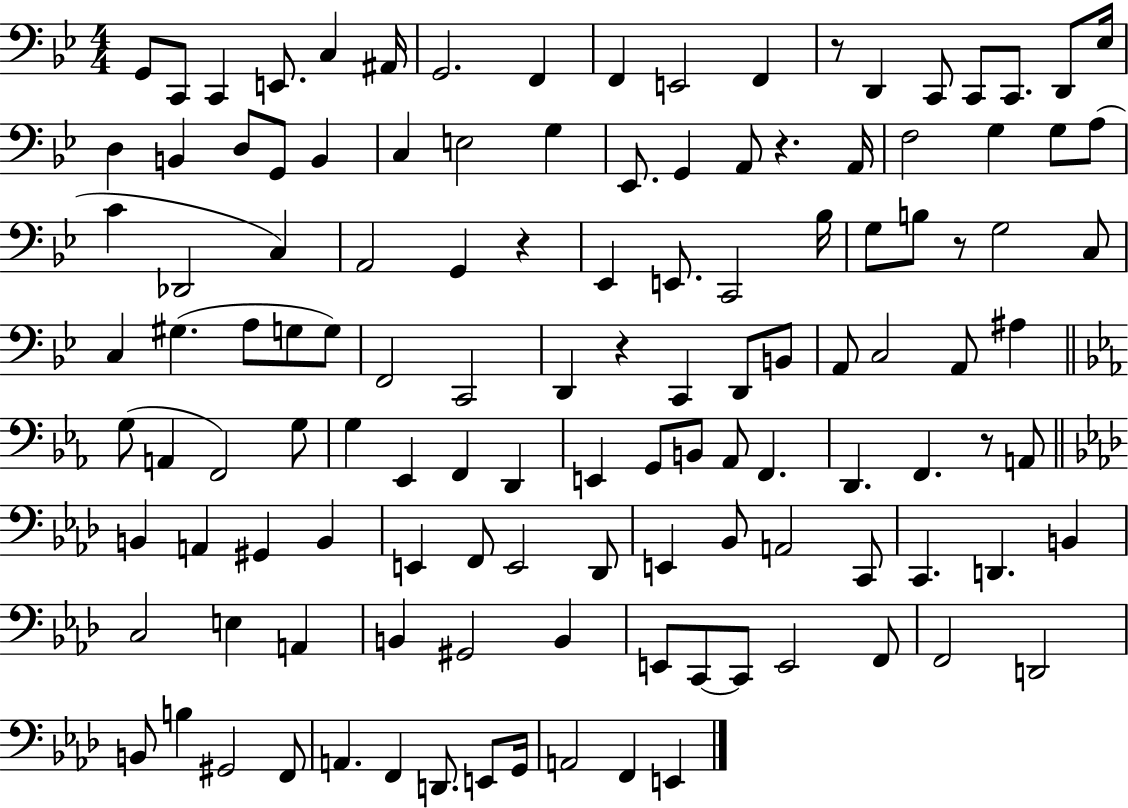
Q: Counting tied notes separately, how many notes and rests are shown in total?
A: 123